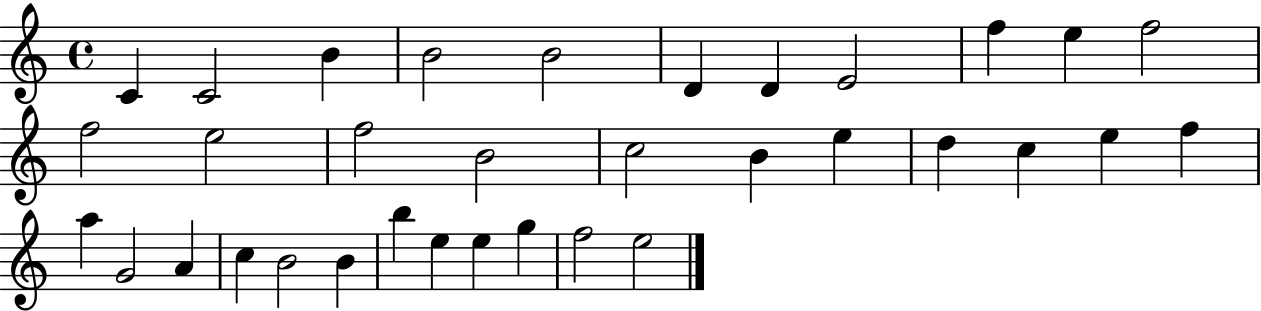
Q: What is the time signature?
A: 4/4